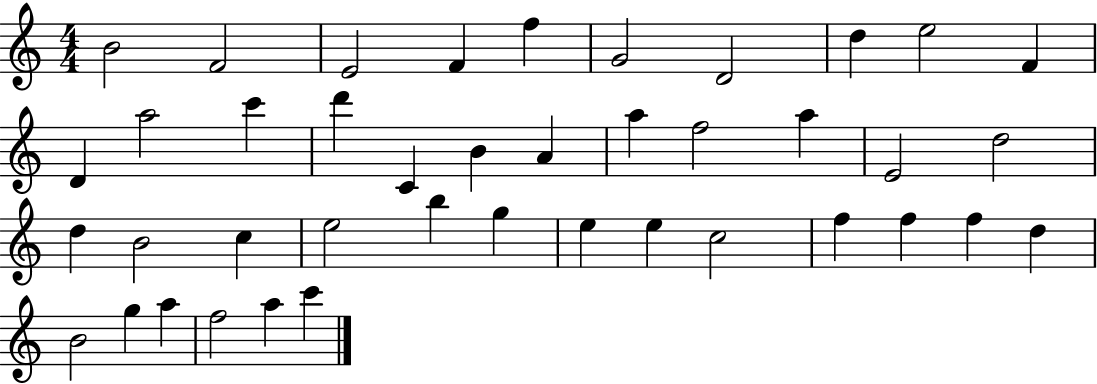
{
  \clef treble
  \numericTimeSignature
  \time 4/4
  \key c \major
  b'2 f'2 | e'2 f'4 f''4 | g'2 d'2 | d''4 e''2 f'4 | \break d'4 a''2 c'''4 | d'''4 c'4 b'4 a'4 | a''4 f''2 a''4 | e'2 d''2 | \break d''4 b'2 c''4 | e''2 b''4 g''4 | e''4 e''4 c''2 | f''4 f''4 f''4 d''4 | \break b'2 g''4 a''4 | f''2 a''4 c'''4 | \bar "|."
}